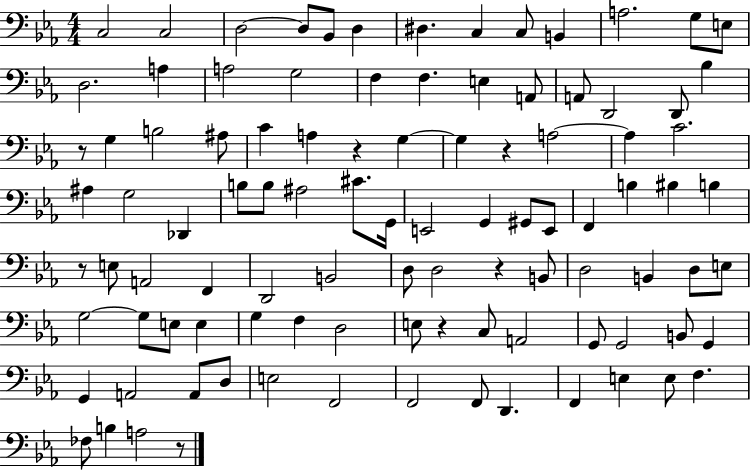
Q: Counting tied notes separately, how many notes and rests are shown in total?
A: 100